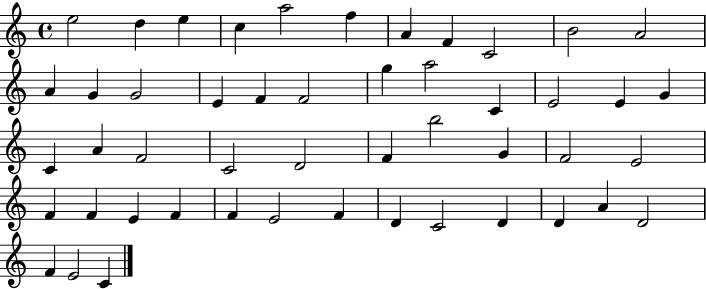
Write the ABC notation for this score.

X:1
T:
M:C
L:1/8
K:C
e4 d2 e2 | c2 a4 f2 | A2 F2 C4 | B4 A4 |
A2 G2 G4 | E2 F2 F4 | g2 a4 C2 | E4 E2 G2 |
C2 A2 F4 | C4 D4 | F2 b4 G2 | F4 E4 |
F2 F2 E2 F2 | F2 E4 F2 | D2 C4 D2 | D2 A2 D4 |
F2 E4 C2 |]